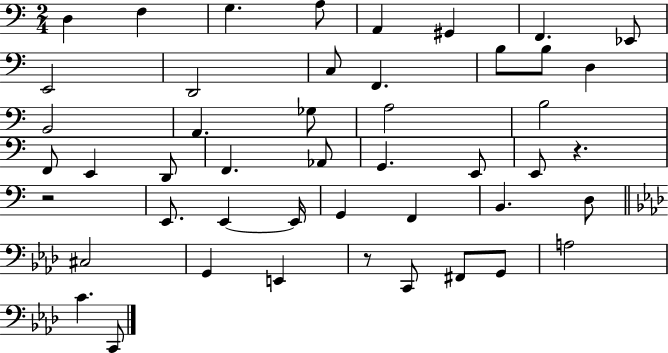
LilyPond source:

{
  \clef bass
  \numericTimeSignature
  \time 2/4
  \key c \major
  d4 f4 | g4. a8 | a,4 gis,4 | f,4. ees,8 | \break e,2 | d,2 | c8 f,4. | b8 b8 d4 | \break b,2 | a,4. ges8 | a2 | b2 | \break f,8 e,4 d,8 | f,4. aes,8 | g,4. e,8 | e,8 r4. | \break r2 | e,8. e,4~ e,16 | g,4 f,4 | b,4. d8 | \break \bar "||" \break \key aes \major cis2 | g,4 e,4 | r8 c,8 fis,8 g,8 | a2 | \break c'4. c,8 | \bar "|."
}